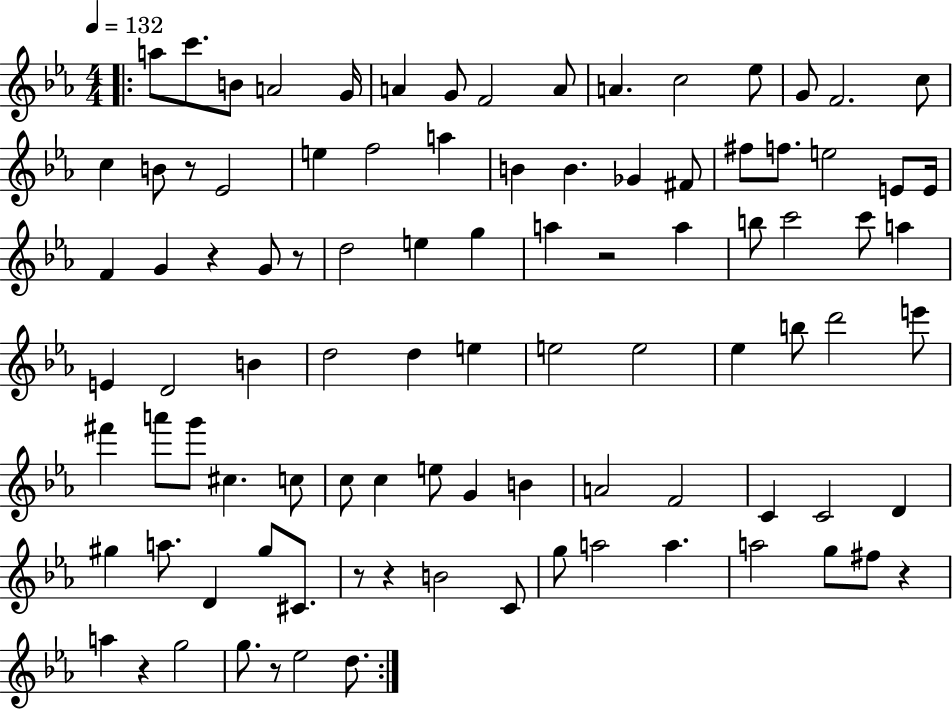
{
  \clef treble
  \numericTimeSignature
  \time 4/4
  \key ees \major
  \tempo 4 = 132
  \repeat volta 2 { \bar ".|:" a''8 c'''8. b'8 a'2 g'16 | a'4 g'8 f'2 a'8 | a'4. c''2 ees''8 | g'8 f'2. c''8 | \break c''4 b'8 r8 ees'2 | e''4 f''2 a''4 | b'4 b'4. ges'4 fis'8 | fis''8 f''8. e''2 e'8 e'16 | \break f'4 g'4 r4 g'8 r8 | d''2 e''4 g''4 | a''4 r2 a''4 | b''8 c'''2 c'''8 a''4 | \break e'4 d'2 b'4 | d''2 d''4 e''4 | e''2 e''2 | ees''4 b''8 d'''2 e'''8 | \break fis'''4 a'''8 g'''8 cis''4. c''8 | c''8 c''4 e''8 g'4 b'4 | a'2 f'2 | c'4 c'2 d'4 | \break gis''4 a''8. d'4 gis''8 cis'8. | r8 r4 b'2 c'8 | g''8 a''2 a''4. | a''2 g''8 fis''8 r4 | \break a''4 r4 g''2 | g''8. r8 ees''2 d''8. | }
}